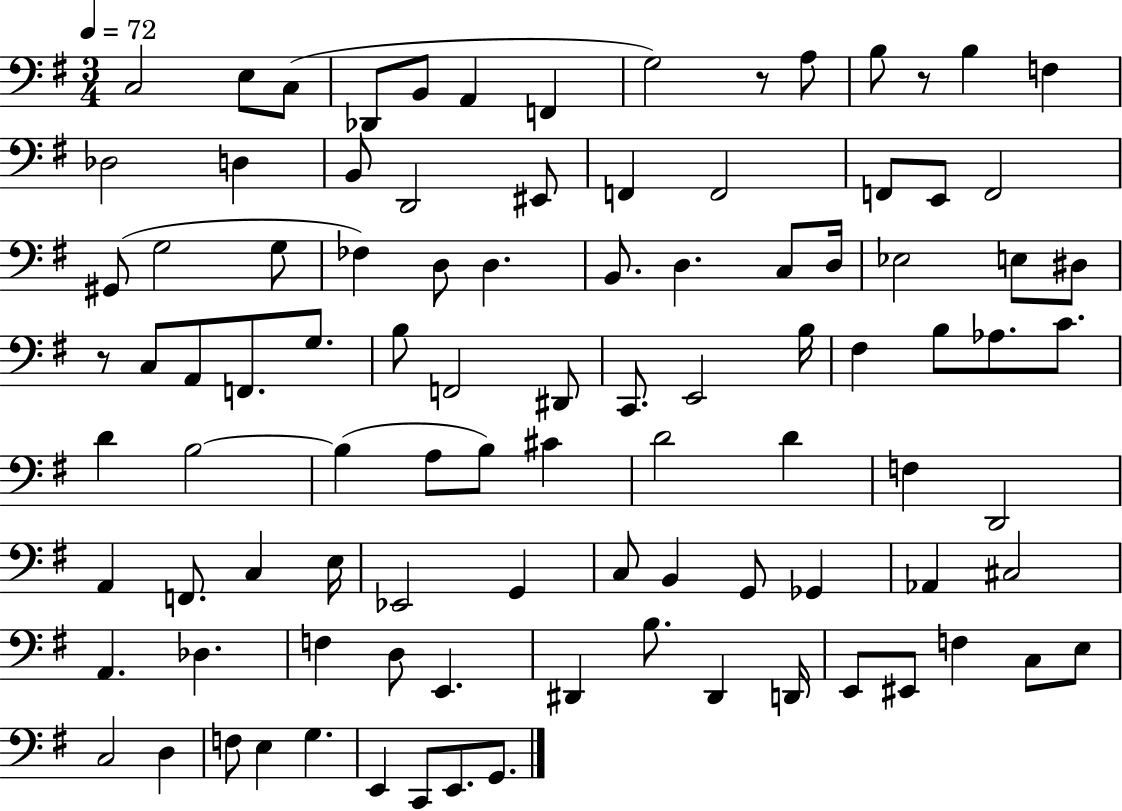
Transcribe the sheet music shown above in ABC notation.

X:1
T:
M:3/4
L:1/8
Q:1/4=72
K:G clef=bass
C,4 E, (C, | _D,, B,, A,,2 =F,,2 | G,4) z A, | B, z B,2 =F,2 |
_D,4 =D,2 | B,, D,,4 ^E,, | =F,,2 =F,,4 | =F,, E,, =F,,4 |
(^G,, =G,4 =G, | _F,2) D, D,3 | B,,3/2 D,3 C, D,/2 | _E,4 =E, ^D, |
z C, A,, =F,,3/2 G,3/2 | B, =F,,4 ^D,, | C,,3/2 E,,4 B,/2 | F,2 B, _A,3/2 C3/2 |
D2 B,4- | (B,2 A, B,) ^C2 | D4 D2 | =F,2 D,,4 |
A,,2 =F,,3/2 C,2 E,/2 | _E,,4 G,,2 | C, B,,2 G,, _G,,2 | _A,,2 ^C,4 |
A,,3 _D,3 | =F,2 D, E,,3 | ^D,,2 B,3/2 ^D,,2 =D,,/2 | E,, ^E,, =F,2 C, =E, |
C,4 D,2 | =F, E,2 G,3 | E,,2 C,, E,,3/2 G,,3/2 |]